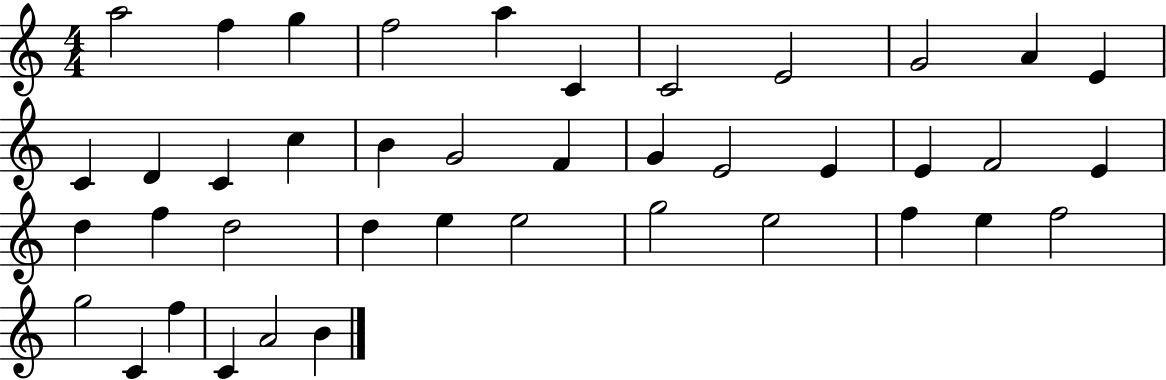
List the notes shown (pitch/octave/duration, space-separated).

A5/h F5/q G5/q F5/h A5/q C4/q C4/h E4/h G4/h A4/q E4/q C4/q D4/q C4/q C5/q B4/q G4/h F4/q G4/q E4/h E4/q E4/q F4/h E4/q D5/q F5/q D5/h D5/q E5/q E5/h G5/h E5/h F5/q E5/q F5/h G5/h C4/q F5/q C4/q A4/h B4/q